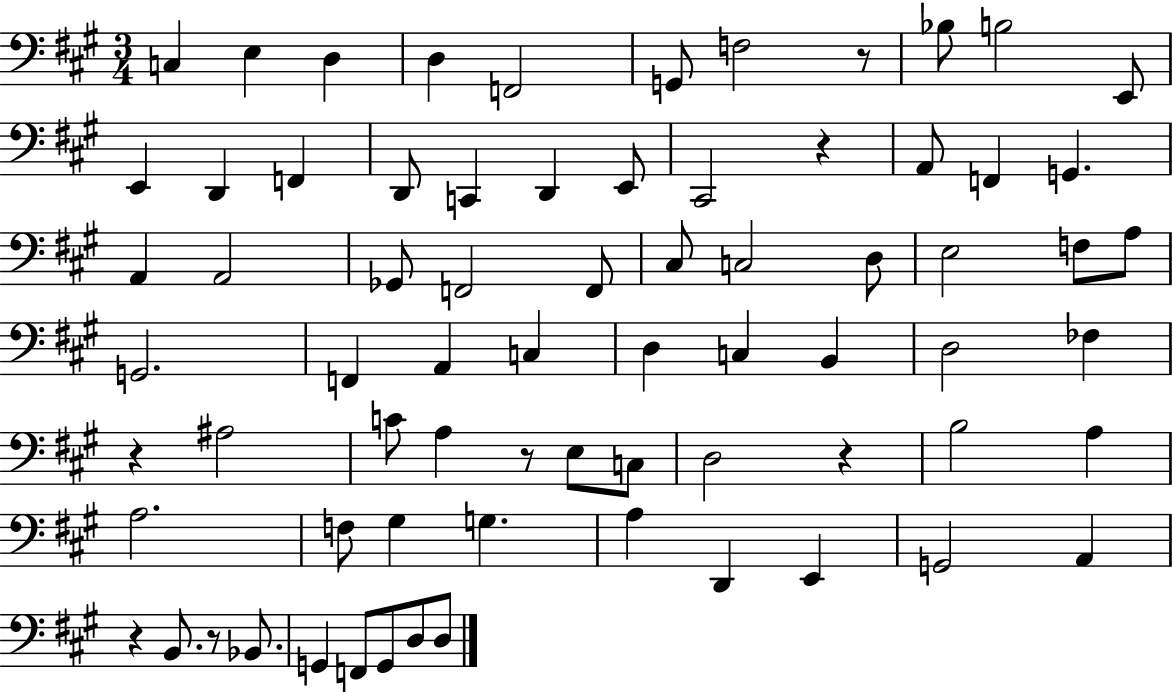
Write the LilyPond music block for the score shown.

{
  \clef bass
  \numericTimeSignature
  \time 3/4
  \key a \major
  c4 e4 d4 | d4 f,2 | g,8 f2 r8 | bes8 b2 e,8 | \break e,4 d,4 f,4 | d,8 c,4 d,4 e,8 | cis,2 r4 | a,8 f,4 g,4. | \break a,4 a,2 | ges,8 f,2 f,8 | cis8 c2 d8 | e2 f8 a8 | \break g,2. | f,4 a,4 c4 | d4 c4 b,4 | d2 fes4 | \break r4 ais2 | c'8 a4 r8 e8 c8 | d2 r4 | b2 a4 | \break a2. | f8 gis4 g4. | a4 d,4 e,4 | g,2 a,4 | \break r4 b,8. r8 bes,8. | g,4 f,8 g,8 d8 d8 | \bar "|."
}